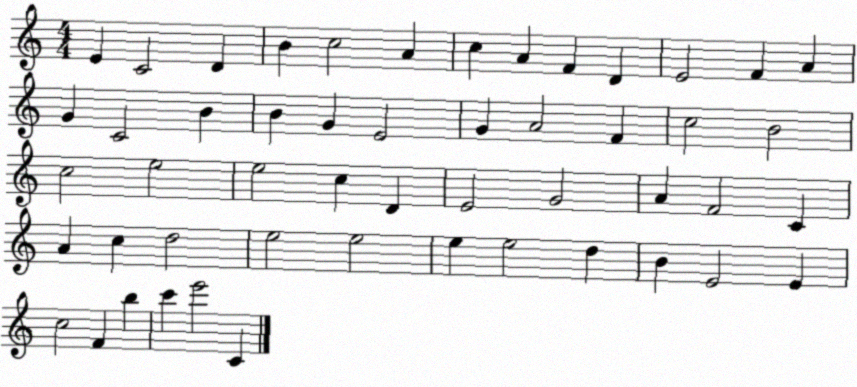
X:1
T:
M:4/4
L:1/8
K:C
E2 C4 D2 | B2 c4 A2 | c2 A2 F2 D2 | E4 F2 A2 |
G2 C4 B2 | B2 G2 E4 | G2 A4 F2 | c4 B4 |
c4 e4 | e4 c2 D2 | E4 G4 | A2 F4 C2 |
A2 c2 d4 | e4 e4 | e2 e4 d2 | B2 E4 E2 |
c4 F2 b2 | c'2 e'4 C2 |]